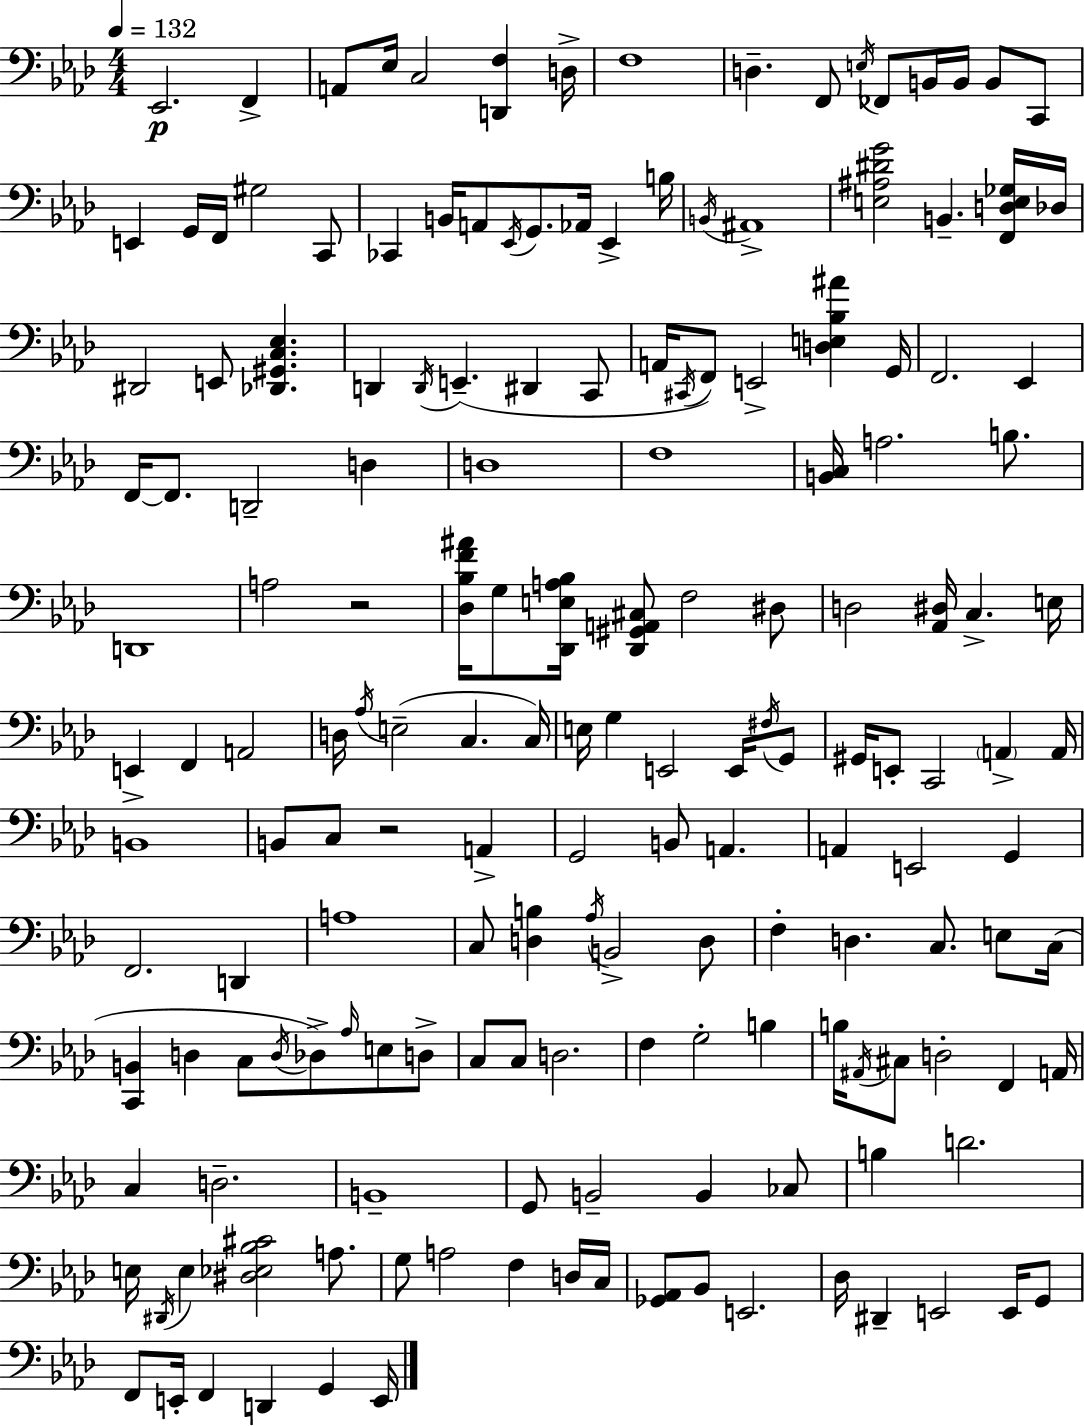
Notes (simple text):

Eb2/h. F2/q A2/e Eb3/s C3/h [D2,F3]/q D3/s F3/w D3/q. F2/e {E3/s} Fb2/e B2/s B2/s B2/e C2/e E2/q G2/s F2/s G#3/h C2/e Cb2/q B2/s A2/e {Eb2/s} G2/e. Ab2/s Eb2/q B3/s {B2/s} A#2/w [E3,A#3,D#4,G4]/h B2/q. [F2,D3,E3,Gb3]/s Db3/s D#2/h E2/e [Db2,G#2,C3,Eb3]/q. D2/q {D2/s} E2/q. D#2/q C2/e A2/s {C#2/s} F2/e E2/h [D3,E3,Bb3,A#4]/q G2/s F2/h. Eb2/q F2/s F2/e. D2/h D3/q D3/w F3/w [B2,C3]/s A3/h. B3/e. D2/w A3/h R/h [Db3,Bb3,F4,A#4]/s G3/e [Db2,E3,A3,Bb3]/s [Db2,G#2,A2,C#3]/e F3/h D#3/e D3/h [Ab2,D#3]/s C3/q. E3/s E2/q F2/q A2/h D3/s {Ab3/s} E3/h C3/q. C3/s E3/s G3/q E2/h E2/s {F#3/s} G2/e G#2/s E2/e C2/h A2/q A2/s B2/w B2/e C3/e R/h A2/q G2/h B2/e A2/q. A2/q E2/h G2/q F2/h. D2/q A3/w C3/e [D3,B3]/q {Ab3/s} B2/h D3/e F3/q D3/q. C3/e. E3/e C3/s [C2,B2]/q D3/q C3/e {D3/s} Db3/e {Ab3/s} E3/e D3/e C3/e C3/e D3/h. F3/q G3/h B3/q B3/s {A#2/s} C#3/e D3/h F2/q A2/s C3/q D3/h. B2/w G2/e B2/h B2/q Cb3/e B3/q D4/h. E3/s {D#2/s} E3/q [D#3,Eb3,Bb3,C#4]/h A3/e. G3/e A3/h F3/q D3/s C3/s [Gb2,Ab2]/e Bb2/e E2/h. Db3/s D#2/q E2/h E2/s G2/e F2/e E2/s F2/q D2/q G2/q E2/s